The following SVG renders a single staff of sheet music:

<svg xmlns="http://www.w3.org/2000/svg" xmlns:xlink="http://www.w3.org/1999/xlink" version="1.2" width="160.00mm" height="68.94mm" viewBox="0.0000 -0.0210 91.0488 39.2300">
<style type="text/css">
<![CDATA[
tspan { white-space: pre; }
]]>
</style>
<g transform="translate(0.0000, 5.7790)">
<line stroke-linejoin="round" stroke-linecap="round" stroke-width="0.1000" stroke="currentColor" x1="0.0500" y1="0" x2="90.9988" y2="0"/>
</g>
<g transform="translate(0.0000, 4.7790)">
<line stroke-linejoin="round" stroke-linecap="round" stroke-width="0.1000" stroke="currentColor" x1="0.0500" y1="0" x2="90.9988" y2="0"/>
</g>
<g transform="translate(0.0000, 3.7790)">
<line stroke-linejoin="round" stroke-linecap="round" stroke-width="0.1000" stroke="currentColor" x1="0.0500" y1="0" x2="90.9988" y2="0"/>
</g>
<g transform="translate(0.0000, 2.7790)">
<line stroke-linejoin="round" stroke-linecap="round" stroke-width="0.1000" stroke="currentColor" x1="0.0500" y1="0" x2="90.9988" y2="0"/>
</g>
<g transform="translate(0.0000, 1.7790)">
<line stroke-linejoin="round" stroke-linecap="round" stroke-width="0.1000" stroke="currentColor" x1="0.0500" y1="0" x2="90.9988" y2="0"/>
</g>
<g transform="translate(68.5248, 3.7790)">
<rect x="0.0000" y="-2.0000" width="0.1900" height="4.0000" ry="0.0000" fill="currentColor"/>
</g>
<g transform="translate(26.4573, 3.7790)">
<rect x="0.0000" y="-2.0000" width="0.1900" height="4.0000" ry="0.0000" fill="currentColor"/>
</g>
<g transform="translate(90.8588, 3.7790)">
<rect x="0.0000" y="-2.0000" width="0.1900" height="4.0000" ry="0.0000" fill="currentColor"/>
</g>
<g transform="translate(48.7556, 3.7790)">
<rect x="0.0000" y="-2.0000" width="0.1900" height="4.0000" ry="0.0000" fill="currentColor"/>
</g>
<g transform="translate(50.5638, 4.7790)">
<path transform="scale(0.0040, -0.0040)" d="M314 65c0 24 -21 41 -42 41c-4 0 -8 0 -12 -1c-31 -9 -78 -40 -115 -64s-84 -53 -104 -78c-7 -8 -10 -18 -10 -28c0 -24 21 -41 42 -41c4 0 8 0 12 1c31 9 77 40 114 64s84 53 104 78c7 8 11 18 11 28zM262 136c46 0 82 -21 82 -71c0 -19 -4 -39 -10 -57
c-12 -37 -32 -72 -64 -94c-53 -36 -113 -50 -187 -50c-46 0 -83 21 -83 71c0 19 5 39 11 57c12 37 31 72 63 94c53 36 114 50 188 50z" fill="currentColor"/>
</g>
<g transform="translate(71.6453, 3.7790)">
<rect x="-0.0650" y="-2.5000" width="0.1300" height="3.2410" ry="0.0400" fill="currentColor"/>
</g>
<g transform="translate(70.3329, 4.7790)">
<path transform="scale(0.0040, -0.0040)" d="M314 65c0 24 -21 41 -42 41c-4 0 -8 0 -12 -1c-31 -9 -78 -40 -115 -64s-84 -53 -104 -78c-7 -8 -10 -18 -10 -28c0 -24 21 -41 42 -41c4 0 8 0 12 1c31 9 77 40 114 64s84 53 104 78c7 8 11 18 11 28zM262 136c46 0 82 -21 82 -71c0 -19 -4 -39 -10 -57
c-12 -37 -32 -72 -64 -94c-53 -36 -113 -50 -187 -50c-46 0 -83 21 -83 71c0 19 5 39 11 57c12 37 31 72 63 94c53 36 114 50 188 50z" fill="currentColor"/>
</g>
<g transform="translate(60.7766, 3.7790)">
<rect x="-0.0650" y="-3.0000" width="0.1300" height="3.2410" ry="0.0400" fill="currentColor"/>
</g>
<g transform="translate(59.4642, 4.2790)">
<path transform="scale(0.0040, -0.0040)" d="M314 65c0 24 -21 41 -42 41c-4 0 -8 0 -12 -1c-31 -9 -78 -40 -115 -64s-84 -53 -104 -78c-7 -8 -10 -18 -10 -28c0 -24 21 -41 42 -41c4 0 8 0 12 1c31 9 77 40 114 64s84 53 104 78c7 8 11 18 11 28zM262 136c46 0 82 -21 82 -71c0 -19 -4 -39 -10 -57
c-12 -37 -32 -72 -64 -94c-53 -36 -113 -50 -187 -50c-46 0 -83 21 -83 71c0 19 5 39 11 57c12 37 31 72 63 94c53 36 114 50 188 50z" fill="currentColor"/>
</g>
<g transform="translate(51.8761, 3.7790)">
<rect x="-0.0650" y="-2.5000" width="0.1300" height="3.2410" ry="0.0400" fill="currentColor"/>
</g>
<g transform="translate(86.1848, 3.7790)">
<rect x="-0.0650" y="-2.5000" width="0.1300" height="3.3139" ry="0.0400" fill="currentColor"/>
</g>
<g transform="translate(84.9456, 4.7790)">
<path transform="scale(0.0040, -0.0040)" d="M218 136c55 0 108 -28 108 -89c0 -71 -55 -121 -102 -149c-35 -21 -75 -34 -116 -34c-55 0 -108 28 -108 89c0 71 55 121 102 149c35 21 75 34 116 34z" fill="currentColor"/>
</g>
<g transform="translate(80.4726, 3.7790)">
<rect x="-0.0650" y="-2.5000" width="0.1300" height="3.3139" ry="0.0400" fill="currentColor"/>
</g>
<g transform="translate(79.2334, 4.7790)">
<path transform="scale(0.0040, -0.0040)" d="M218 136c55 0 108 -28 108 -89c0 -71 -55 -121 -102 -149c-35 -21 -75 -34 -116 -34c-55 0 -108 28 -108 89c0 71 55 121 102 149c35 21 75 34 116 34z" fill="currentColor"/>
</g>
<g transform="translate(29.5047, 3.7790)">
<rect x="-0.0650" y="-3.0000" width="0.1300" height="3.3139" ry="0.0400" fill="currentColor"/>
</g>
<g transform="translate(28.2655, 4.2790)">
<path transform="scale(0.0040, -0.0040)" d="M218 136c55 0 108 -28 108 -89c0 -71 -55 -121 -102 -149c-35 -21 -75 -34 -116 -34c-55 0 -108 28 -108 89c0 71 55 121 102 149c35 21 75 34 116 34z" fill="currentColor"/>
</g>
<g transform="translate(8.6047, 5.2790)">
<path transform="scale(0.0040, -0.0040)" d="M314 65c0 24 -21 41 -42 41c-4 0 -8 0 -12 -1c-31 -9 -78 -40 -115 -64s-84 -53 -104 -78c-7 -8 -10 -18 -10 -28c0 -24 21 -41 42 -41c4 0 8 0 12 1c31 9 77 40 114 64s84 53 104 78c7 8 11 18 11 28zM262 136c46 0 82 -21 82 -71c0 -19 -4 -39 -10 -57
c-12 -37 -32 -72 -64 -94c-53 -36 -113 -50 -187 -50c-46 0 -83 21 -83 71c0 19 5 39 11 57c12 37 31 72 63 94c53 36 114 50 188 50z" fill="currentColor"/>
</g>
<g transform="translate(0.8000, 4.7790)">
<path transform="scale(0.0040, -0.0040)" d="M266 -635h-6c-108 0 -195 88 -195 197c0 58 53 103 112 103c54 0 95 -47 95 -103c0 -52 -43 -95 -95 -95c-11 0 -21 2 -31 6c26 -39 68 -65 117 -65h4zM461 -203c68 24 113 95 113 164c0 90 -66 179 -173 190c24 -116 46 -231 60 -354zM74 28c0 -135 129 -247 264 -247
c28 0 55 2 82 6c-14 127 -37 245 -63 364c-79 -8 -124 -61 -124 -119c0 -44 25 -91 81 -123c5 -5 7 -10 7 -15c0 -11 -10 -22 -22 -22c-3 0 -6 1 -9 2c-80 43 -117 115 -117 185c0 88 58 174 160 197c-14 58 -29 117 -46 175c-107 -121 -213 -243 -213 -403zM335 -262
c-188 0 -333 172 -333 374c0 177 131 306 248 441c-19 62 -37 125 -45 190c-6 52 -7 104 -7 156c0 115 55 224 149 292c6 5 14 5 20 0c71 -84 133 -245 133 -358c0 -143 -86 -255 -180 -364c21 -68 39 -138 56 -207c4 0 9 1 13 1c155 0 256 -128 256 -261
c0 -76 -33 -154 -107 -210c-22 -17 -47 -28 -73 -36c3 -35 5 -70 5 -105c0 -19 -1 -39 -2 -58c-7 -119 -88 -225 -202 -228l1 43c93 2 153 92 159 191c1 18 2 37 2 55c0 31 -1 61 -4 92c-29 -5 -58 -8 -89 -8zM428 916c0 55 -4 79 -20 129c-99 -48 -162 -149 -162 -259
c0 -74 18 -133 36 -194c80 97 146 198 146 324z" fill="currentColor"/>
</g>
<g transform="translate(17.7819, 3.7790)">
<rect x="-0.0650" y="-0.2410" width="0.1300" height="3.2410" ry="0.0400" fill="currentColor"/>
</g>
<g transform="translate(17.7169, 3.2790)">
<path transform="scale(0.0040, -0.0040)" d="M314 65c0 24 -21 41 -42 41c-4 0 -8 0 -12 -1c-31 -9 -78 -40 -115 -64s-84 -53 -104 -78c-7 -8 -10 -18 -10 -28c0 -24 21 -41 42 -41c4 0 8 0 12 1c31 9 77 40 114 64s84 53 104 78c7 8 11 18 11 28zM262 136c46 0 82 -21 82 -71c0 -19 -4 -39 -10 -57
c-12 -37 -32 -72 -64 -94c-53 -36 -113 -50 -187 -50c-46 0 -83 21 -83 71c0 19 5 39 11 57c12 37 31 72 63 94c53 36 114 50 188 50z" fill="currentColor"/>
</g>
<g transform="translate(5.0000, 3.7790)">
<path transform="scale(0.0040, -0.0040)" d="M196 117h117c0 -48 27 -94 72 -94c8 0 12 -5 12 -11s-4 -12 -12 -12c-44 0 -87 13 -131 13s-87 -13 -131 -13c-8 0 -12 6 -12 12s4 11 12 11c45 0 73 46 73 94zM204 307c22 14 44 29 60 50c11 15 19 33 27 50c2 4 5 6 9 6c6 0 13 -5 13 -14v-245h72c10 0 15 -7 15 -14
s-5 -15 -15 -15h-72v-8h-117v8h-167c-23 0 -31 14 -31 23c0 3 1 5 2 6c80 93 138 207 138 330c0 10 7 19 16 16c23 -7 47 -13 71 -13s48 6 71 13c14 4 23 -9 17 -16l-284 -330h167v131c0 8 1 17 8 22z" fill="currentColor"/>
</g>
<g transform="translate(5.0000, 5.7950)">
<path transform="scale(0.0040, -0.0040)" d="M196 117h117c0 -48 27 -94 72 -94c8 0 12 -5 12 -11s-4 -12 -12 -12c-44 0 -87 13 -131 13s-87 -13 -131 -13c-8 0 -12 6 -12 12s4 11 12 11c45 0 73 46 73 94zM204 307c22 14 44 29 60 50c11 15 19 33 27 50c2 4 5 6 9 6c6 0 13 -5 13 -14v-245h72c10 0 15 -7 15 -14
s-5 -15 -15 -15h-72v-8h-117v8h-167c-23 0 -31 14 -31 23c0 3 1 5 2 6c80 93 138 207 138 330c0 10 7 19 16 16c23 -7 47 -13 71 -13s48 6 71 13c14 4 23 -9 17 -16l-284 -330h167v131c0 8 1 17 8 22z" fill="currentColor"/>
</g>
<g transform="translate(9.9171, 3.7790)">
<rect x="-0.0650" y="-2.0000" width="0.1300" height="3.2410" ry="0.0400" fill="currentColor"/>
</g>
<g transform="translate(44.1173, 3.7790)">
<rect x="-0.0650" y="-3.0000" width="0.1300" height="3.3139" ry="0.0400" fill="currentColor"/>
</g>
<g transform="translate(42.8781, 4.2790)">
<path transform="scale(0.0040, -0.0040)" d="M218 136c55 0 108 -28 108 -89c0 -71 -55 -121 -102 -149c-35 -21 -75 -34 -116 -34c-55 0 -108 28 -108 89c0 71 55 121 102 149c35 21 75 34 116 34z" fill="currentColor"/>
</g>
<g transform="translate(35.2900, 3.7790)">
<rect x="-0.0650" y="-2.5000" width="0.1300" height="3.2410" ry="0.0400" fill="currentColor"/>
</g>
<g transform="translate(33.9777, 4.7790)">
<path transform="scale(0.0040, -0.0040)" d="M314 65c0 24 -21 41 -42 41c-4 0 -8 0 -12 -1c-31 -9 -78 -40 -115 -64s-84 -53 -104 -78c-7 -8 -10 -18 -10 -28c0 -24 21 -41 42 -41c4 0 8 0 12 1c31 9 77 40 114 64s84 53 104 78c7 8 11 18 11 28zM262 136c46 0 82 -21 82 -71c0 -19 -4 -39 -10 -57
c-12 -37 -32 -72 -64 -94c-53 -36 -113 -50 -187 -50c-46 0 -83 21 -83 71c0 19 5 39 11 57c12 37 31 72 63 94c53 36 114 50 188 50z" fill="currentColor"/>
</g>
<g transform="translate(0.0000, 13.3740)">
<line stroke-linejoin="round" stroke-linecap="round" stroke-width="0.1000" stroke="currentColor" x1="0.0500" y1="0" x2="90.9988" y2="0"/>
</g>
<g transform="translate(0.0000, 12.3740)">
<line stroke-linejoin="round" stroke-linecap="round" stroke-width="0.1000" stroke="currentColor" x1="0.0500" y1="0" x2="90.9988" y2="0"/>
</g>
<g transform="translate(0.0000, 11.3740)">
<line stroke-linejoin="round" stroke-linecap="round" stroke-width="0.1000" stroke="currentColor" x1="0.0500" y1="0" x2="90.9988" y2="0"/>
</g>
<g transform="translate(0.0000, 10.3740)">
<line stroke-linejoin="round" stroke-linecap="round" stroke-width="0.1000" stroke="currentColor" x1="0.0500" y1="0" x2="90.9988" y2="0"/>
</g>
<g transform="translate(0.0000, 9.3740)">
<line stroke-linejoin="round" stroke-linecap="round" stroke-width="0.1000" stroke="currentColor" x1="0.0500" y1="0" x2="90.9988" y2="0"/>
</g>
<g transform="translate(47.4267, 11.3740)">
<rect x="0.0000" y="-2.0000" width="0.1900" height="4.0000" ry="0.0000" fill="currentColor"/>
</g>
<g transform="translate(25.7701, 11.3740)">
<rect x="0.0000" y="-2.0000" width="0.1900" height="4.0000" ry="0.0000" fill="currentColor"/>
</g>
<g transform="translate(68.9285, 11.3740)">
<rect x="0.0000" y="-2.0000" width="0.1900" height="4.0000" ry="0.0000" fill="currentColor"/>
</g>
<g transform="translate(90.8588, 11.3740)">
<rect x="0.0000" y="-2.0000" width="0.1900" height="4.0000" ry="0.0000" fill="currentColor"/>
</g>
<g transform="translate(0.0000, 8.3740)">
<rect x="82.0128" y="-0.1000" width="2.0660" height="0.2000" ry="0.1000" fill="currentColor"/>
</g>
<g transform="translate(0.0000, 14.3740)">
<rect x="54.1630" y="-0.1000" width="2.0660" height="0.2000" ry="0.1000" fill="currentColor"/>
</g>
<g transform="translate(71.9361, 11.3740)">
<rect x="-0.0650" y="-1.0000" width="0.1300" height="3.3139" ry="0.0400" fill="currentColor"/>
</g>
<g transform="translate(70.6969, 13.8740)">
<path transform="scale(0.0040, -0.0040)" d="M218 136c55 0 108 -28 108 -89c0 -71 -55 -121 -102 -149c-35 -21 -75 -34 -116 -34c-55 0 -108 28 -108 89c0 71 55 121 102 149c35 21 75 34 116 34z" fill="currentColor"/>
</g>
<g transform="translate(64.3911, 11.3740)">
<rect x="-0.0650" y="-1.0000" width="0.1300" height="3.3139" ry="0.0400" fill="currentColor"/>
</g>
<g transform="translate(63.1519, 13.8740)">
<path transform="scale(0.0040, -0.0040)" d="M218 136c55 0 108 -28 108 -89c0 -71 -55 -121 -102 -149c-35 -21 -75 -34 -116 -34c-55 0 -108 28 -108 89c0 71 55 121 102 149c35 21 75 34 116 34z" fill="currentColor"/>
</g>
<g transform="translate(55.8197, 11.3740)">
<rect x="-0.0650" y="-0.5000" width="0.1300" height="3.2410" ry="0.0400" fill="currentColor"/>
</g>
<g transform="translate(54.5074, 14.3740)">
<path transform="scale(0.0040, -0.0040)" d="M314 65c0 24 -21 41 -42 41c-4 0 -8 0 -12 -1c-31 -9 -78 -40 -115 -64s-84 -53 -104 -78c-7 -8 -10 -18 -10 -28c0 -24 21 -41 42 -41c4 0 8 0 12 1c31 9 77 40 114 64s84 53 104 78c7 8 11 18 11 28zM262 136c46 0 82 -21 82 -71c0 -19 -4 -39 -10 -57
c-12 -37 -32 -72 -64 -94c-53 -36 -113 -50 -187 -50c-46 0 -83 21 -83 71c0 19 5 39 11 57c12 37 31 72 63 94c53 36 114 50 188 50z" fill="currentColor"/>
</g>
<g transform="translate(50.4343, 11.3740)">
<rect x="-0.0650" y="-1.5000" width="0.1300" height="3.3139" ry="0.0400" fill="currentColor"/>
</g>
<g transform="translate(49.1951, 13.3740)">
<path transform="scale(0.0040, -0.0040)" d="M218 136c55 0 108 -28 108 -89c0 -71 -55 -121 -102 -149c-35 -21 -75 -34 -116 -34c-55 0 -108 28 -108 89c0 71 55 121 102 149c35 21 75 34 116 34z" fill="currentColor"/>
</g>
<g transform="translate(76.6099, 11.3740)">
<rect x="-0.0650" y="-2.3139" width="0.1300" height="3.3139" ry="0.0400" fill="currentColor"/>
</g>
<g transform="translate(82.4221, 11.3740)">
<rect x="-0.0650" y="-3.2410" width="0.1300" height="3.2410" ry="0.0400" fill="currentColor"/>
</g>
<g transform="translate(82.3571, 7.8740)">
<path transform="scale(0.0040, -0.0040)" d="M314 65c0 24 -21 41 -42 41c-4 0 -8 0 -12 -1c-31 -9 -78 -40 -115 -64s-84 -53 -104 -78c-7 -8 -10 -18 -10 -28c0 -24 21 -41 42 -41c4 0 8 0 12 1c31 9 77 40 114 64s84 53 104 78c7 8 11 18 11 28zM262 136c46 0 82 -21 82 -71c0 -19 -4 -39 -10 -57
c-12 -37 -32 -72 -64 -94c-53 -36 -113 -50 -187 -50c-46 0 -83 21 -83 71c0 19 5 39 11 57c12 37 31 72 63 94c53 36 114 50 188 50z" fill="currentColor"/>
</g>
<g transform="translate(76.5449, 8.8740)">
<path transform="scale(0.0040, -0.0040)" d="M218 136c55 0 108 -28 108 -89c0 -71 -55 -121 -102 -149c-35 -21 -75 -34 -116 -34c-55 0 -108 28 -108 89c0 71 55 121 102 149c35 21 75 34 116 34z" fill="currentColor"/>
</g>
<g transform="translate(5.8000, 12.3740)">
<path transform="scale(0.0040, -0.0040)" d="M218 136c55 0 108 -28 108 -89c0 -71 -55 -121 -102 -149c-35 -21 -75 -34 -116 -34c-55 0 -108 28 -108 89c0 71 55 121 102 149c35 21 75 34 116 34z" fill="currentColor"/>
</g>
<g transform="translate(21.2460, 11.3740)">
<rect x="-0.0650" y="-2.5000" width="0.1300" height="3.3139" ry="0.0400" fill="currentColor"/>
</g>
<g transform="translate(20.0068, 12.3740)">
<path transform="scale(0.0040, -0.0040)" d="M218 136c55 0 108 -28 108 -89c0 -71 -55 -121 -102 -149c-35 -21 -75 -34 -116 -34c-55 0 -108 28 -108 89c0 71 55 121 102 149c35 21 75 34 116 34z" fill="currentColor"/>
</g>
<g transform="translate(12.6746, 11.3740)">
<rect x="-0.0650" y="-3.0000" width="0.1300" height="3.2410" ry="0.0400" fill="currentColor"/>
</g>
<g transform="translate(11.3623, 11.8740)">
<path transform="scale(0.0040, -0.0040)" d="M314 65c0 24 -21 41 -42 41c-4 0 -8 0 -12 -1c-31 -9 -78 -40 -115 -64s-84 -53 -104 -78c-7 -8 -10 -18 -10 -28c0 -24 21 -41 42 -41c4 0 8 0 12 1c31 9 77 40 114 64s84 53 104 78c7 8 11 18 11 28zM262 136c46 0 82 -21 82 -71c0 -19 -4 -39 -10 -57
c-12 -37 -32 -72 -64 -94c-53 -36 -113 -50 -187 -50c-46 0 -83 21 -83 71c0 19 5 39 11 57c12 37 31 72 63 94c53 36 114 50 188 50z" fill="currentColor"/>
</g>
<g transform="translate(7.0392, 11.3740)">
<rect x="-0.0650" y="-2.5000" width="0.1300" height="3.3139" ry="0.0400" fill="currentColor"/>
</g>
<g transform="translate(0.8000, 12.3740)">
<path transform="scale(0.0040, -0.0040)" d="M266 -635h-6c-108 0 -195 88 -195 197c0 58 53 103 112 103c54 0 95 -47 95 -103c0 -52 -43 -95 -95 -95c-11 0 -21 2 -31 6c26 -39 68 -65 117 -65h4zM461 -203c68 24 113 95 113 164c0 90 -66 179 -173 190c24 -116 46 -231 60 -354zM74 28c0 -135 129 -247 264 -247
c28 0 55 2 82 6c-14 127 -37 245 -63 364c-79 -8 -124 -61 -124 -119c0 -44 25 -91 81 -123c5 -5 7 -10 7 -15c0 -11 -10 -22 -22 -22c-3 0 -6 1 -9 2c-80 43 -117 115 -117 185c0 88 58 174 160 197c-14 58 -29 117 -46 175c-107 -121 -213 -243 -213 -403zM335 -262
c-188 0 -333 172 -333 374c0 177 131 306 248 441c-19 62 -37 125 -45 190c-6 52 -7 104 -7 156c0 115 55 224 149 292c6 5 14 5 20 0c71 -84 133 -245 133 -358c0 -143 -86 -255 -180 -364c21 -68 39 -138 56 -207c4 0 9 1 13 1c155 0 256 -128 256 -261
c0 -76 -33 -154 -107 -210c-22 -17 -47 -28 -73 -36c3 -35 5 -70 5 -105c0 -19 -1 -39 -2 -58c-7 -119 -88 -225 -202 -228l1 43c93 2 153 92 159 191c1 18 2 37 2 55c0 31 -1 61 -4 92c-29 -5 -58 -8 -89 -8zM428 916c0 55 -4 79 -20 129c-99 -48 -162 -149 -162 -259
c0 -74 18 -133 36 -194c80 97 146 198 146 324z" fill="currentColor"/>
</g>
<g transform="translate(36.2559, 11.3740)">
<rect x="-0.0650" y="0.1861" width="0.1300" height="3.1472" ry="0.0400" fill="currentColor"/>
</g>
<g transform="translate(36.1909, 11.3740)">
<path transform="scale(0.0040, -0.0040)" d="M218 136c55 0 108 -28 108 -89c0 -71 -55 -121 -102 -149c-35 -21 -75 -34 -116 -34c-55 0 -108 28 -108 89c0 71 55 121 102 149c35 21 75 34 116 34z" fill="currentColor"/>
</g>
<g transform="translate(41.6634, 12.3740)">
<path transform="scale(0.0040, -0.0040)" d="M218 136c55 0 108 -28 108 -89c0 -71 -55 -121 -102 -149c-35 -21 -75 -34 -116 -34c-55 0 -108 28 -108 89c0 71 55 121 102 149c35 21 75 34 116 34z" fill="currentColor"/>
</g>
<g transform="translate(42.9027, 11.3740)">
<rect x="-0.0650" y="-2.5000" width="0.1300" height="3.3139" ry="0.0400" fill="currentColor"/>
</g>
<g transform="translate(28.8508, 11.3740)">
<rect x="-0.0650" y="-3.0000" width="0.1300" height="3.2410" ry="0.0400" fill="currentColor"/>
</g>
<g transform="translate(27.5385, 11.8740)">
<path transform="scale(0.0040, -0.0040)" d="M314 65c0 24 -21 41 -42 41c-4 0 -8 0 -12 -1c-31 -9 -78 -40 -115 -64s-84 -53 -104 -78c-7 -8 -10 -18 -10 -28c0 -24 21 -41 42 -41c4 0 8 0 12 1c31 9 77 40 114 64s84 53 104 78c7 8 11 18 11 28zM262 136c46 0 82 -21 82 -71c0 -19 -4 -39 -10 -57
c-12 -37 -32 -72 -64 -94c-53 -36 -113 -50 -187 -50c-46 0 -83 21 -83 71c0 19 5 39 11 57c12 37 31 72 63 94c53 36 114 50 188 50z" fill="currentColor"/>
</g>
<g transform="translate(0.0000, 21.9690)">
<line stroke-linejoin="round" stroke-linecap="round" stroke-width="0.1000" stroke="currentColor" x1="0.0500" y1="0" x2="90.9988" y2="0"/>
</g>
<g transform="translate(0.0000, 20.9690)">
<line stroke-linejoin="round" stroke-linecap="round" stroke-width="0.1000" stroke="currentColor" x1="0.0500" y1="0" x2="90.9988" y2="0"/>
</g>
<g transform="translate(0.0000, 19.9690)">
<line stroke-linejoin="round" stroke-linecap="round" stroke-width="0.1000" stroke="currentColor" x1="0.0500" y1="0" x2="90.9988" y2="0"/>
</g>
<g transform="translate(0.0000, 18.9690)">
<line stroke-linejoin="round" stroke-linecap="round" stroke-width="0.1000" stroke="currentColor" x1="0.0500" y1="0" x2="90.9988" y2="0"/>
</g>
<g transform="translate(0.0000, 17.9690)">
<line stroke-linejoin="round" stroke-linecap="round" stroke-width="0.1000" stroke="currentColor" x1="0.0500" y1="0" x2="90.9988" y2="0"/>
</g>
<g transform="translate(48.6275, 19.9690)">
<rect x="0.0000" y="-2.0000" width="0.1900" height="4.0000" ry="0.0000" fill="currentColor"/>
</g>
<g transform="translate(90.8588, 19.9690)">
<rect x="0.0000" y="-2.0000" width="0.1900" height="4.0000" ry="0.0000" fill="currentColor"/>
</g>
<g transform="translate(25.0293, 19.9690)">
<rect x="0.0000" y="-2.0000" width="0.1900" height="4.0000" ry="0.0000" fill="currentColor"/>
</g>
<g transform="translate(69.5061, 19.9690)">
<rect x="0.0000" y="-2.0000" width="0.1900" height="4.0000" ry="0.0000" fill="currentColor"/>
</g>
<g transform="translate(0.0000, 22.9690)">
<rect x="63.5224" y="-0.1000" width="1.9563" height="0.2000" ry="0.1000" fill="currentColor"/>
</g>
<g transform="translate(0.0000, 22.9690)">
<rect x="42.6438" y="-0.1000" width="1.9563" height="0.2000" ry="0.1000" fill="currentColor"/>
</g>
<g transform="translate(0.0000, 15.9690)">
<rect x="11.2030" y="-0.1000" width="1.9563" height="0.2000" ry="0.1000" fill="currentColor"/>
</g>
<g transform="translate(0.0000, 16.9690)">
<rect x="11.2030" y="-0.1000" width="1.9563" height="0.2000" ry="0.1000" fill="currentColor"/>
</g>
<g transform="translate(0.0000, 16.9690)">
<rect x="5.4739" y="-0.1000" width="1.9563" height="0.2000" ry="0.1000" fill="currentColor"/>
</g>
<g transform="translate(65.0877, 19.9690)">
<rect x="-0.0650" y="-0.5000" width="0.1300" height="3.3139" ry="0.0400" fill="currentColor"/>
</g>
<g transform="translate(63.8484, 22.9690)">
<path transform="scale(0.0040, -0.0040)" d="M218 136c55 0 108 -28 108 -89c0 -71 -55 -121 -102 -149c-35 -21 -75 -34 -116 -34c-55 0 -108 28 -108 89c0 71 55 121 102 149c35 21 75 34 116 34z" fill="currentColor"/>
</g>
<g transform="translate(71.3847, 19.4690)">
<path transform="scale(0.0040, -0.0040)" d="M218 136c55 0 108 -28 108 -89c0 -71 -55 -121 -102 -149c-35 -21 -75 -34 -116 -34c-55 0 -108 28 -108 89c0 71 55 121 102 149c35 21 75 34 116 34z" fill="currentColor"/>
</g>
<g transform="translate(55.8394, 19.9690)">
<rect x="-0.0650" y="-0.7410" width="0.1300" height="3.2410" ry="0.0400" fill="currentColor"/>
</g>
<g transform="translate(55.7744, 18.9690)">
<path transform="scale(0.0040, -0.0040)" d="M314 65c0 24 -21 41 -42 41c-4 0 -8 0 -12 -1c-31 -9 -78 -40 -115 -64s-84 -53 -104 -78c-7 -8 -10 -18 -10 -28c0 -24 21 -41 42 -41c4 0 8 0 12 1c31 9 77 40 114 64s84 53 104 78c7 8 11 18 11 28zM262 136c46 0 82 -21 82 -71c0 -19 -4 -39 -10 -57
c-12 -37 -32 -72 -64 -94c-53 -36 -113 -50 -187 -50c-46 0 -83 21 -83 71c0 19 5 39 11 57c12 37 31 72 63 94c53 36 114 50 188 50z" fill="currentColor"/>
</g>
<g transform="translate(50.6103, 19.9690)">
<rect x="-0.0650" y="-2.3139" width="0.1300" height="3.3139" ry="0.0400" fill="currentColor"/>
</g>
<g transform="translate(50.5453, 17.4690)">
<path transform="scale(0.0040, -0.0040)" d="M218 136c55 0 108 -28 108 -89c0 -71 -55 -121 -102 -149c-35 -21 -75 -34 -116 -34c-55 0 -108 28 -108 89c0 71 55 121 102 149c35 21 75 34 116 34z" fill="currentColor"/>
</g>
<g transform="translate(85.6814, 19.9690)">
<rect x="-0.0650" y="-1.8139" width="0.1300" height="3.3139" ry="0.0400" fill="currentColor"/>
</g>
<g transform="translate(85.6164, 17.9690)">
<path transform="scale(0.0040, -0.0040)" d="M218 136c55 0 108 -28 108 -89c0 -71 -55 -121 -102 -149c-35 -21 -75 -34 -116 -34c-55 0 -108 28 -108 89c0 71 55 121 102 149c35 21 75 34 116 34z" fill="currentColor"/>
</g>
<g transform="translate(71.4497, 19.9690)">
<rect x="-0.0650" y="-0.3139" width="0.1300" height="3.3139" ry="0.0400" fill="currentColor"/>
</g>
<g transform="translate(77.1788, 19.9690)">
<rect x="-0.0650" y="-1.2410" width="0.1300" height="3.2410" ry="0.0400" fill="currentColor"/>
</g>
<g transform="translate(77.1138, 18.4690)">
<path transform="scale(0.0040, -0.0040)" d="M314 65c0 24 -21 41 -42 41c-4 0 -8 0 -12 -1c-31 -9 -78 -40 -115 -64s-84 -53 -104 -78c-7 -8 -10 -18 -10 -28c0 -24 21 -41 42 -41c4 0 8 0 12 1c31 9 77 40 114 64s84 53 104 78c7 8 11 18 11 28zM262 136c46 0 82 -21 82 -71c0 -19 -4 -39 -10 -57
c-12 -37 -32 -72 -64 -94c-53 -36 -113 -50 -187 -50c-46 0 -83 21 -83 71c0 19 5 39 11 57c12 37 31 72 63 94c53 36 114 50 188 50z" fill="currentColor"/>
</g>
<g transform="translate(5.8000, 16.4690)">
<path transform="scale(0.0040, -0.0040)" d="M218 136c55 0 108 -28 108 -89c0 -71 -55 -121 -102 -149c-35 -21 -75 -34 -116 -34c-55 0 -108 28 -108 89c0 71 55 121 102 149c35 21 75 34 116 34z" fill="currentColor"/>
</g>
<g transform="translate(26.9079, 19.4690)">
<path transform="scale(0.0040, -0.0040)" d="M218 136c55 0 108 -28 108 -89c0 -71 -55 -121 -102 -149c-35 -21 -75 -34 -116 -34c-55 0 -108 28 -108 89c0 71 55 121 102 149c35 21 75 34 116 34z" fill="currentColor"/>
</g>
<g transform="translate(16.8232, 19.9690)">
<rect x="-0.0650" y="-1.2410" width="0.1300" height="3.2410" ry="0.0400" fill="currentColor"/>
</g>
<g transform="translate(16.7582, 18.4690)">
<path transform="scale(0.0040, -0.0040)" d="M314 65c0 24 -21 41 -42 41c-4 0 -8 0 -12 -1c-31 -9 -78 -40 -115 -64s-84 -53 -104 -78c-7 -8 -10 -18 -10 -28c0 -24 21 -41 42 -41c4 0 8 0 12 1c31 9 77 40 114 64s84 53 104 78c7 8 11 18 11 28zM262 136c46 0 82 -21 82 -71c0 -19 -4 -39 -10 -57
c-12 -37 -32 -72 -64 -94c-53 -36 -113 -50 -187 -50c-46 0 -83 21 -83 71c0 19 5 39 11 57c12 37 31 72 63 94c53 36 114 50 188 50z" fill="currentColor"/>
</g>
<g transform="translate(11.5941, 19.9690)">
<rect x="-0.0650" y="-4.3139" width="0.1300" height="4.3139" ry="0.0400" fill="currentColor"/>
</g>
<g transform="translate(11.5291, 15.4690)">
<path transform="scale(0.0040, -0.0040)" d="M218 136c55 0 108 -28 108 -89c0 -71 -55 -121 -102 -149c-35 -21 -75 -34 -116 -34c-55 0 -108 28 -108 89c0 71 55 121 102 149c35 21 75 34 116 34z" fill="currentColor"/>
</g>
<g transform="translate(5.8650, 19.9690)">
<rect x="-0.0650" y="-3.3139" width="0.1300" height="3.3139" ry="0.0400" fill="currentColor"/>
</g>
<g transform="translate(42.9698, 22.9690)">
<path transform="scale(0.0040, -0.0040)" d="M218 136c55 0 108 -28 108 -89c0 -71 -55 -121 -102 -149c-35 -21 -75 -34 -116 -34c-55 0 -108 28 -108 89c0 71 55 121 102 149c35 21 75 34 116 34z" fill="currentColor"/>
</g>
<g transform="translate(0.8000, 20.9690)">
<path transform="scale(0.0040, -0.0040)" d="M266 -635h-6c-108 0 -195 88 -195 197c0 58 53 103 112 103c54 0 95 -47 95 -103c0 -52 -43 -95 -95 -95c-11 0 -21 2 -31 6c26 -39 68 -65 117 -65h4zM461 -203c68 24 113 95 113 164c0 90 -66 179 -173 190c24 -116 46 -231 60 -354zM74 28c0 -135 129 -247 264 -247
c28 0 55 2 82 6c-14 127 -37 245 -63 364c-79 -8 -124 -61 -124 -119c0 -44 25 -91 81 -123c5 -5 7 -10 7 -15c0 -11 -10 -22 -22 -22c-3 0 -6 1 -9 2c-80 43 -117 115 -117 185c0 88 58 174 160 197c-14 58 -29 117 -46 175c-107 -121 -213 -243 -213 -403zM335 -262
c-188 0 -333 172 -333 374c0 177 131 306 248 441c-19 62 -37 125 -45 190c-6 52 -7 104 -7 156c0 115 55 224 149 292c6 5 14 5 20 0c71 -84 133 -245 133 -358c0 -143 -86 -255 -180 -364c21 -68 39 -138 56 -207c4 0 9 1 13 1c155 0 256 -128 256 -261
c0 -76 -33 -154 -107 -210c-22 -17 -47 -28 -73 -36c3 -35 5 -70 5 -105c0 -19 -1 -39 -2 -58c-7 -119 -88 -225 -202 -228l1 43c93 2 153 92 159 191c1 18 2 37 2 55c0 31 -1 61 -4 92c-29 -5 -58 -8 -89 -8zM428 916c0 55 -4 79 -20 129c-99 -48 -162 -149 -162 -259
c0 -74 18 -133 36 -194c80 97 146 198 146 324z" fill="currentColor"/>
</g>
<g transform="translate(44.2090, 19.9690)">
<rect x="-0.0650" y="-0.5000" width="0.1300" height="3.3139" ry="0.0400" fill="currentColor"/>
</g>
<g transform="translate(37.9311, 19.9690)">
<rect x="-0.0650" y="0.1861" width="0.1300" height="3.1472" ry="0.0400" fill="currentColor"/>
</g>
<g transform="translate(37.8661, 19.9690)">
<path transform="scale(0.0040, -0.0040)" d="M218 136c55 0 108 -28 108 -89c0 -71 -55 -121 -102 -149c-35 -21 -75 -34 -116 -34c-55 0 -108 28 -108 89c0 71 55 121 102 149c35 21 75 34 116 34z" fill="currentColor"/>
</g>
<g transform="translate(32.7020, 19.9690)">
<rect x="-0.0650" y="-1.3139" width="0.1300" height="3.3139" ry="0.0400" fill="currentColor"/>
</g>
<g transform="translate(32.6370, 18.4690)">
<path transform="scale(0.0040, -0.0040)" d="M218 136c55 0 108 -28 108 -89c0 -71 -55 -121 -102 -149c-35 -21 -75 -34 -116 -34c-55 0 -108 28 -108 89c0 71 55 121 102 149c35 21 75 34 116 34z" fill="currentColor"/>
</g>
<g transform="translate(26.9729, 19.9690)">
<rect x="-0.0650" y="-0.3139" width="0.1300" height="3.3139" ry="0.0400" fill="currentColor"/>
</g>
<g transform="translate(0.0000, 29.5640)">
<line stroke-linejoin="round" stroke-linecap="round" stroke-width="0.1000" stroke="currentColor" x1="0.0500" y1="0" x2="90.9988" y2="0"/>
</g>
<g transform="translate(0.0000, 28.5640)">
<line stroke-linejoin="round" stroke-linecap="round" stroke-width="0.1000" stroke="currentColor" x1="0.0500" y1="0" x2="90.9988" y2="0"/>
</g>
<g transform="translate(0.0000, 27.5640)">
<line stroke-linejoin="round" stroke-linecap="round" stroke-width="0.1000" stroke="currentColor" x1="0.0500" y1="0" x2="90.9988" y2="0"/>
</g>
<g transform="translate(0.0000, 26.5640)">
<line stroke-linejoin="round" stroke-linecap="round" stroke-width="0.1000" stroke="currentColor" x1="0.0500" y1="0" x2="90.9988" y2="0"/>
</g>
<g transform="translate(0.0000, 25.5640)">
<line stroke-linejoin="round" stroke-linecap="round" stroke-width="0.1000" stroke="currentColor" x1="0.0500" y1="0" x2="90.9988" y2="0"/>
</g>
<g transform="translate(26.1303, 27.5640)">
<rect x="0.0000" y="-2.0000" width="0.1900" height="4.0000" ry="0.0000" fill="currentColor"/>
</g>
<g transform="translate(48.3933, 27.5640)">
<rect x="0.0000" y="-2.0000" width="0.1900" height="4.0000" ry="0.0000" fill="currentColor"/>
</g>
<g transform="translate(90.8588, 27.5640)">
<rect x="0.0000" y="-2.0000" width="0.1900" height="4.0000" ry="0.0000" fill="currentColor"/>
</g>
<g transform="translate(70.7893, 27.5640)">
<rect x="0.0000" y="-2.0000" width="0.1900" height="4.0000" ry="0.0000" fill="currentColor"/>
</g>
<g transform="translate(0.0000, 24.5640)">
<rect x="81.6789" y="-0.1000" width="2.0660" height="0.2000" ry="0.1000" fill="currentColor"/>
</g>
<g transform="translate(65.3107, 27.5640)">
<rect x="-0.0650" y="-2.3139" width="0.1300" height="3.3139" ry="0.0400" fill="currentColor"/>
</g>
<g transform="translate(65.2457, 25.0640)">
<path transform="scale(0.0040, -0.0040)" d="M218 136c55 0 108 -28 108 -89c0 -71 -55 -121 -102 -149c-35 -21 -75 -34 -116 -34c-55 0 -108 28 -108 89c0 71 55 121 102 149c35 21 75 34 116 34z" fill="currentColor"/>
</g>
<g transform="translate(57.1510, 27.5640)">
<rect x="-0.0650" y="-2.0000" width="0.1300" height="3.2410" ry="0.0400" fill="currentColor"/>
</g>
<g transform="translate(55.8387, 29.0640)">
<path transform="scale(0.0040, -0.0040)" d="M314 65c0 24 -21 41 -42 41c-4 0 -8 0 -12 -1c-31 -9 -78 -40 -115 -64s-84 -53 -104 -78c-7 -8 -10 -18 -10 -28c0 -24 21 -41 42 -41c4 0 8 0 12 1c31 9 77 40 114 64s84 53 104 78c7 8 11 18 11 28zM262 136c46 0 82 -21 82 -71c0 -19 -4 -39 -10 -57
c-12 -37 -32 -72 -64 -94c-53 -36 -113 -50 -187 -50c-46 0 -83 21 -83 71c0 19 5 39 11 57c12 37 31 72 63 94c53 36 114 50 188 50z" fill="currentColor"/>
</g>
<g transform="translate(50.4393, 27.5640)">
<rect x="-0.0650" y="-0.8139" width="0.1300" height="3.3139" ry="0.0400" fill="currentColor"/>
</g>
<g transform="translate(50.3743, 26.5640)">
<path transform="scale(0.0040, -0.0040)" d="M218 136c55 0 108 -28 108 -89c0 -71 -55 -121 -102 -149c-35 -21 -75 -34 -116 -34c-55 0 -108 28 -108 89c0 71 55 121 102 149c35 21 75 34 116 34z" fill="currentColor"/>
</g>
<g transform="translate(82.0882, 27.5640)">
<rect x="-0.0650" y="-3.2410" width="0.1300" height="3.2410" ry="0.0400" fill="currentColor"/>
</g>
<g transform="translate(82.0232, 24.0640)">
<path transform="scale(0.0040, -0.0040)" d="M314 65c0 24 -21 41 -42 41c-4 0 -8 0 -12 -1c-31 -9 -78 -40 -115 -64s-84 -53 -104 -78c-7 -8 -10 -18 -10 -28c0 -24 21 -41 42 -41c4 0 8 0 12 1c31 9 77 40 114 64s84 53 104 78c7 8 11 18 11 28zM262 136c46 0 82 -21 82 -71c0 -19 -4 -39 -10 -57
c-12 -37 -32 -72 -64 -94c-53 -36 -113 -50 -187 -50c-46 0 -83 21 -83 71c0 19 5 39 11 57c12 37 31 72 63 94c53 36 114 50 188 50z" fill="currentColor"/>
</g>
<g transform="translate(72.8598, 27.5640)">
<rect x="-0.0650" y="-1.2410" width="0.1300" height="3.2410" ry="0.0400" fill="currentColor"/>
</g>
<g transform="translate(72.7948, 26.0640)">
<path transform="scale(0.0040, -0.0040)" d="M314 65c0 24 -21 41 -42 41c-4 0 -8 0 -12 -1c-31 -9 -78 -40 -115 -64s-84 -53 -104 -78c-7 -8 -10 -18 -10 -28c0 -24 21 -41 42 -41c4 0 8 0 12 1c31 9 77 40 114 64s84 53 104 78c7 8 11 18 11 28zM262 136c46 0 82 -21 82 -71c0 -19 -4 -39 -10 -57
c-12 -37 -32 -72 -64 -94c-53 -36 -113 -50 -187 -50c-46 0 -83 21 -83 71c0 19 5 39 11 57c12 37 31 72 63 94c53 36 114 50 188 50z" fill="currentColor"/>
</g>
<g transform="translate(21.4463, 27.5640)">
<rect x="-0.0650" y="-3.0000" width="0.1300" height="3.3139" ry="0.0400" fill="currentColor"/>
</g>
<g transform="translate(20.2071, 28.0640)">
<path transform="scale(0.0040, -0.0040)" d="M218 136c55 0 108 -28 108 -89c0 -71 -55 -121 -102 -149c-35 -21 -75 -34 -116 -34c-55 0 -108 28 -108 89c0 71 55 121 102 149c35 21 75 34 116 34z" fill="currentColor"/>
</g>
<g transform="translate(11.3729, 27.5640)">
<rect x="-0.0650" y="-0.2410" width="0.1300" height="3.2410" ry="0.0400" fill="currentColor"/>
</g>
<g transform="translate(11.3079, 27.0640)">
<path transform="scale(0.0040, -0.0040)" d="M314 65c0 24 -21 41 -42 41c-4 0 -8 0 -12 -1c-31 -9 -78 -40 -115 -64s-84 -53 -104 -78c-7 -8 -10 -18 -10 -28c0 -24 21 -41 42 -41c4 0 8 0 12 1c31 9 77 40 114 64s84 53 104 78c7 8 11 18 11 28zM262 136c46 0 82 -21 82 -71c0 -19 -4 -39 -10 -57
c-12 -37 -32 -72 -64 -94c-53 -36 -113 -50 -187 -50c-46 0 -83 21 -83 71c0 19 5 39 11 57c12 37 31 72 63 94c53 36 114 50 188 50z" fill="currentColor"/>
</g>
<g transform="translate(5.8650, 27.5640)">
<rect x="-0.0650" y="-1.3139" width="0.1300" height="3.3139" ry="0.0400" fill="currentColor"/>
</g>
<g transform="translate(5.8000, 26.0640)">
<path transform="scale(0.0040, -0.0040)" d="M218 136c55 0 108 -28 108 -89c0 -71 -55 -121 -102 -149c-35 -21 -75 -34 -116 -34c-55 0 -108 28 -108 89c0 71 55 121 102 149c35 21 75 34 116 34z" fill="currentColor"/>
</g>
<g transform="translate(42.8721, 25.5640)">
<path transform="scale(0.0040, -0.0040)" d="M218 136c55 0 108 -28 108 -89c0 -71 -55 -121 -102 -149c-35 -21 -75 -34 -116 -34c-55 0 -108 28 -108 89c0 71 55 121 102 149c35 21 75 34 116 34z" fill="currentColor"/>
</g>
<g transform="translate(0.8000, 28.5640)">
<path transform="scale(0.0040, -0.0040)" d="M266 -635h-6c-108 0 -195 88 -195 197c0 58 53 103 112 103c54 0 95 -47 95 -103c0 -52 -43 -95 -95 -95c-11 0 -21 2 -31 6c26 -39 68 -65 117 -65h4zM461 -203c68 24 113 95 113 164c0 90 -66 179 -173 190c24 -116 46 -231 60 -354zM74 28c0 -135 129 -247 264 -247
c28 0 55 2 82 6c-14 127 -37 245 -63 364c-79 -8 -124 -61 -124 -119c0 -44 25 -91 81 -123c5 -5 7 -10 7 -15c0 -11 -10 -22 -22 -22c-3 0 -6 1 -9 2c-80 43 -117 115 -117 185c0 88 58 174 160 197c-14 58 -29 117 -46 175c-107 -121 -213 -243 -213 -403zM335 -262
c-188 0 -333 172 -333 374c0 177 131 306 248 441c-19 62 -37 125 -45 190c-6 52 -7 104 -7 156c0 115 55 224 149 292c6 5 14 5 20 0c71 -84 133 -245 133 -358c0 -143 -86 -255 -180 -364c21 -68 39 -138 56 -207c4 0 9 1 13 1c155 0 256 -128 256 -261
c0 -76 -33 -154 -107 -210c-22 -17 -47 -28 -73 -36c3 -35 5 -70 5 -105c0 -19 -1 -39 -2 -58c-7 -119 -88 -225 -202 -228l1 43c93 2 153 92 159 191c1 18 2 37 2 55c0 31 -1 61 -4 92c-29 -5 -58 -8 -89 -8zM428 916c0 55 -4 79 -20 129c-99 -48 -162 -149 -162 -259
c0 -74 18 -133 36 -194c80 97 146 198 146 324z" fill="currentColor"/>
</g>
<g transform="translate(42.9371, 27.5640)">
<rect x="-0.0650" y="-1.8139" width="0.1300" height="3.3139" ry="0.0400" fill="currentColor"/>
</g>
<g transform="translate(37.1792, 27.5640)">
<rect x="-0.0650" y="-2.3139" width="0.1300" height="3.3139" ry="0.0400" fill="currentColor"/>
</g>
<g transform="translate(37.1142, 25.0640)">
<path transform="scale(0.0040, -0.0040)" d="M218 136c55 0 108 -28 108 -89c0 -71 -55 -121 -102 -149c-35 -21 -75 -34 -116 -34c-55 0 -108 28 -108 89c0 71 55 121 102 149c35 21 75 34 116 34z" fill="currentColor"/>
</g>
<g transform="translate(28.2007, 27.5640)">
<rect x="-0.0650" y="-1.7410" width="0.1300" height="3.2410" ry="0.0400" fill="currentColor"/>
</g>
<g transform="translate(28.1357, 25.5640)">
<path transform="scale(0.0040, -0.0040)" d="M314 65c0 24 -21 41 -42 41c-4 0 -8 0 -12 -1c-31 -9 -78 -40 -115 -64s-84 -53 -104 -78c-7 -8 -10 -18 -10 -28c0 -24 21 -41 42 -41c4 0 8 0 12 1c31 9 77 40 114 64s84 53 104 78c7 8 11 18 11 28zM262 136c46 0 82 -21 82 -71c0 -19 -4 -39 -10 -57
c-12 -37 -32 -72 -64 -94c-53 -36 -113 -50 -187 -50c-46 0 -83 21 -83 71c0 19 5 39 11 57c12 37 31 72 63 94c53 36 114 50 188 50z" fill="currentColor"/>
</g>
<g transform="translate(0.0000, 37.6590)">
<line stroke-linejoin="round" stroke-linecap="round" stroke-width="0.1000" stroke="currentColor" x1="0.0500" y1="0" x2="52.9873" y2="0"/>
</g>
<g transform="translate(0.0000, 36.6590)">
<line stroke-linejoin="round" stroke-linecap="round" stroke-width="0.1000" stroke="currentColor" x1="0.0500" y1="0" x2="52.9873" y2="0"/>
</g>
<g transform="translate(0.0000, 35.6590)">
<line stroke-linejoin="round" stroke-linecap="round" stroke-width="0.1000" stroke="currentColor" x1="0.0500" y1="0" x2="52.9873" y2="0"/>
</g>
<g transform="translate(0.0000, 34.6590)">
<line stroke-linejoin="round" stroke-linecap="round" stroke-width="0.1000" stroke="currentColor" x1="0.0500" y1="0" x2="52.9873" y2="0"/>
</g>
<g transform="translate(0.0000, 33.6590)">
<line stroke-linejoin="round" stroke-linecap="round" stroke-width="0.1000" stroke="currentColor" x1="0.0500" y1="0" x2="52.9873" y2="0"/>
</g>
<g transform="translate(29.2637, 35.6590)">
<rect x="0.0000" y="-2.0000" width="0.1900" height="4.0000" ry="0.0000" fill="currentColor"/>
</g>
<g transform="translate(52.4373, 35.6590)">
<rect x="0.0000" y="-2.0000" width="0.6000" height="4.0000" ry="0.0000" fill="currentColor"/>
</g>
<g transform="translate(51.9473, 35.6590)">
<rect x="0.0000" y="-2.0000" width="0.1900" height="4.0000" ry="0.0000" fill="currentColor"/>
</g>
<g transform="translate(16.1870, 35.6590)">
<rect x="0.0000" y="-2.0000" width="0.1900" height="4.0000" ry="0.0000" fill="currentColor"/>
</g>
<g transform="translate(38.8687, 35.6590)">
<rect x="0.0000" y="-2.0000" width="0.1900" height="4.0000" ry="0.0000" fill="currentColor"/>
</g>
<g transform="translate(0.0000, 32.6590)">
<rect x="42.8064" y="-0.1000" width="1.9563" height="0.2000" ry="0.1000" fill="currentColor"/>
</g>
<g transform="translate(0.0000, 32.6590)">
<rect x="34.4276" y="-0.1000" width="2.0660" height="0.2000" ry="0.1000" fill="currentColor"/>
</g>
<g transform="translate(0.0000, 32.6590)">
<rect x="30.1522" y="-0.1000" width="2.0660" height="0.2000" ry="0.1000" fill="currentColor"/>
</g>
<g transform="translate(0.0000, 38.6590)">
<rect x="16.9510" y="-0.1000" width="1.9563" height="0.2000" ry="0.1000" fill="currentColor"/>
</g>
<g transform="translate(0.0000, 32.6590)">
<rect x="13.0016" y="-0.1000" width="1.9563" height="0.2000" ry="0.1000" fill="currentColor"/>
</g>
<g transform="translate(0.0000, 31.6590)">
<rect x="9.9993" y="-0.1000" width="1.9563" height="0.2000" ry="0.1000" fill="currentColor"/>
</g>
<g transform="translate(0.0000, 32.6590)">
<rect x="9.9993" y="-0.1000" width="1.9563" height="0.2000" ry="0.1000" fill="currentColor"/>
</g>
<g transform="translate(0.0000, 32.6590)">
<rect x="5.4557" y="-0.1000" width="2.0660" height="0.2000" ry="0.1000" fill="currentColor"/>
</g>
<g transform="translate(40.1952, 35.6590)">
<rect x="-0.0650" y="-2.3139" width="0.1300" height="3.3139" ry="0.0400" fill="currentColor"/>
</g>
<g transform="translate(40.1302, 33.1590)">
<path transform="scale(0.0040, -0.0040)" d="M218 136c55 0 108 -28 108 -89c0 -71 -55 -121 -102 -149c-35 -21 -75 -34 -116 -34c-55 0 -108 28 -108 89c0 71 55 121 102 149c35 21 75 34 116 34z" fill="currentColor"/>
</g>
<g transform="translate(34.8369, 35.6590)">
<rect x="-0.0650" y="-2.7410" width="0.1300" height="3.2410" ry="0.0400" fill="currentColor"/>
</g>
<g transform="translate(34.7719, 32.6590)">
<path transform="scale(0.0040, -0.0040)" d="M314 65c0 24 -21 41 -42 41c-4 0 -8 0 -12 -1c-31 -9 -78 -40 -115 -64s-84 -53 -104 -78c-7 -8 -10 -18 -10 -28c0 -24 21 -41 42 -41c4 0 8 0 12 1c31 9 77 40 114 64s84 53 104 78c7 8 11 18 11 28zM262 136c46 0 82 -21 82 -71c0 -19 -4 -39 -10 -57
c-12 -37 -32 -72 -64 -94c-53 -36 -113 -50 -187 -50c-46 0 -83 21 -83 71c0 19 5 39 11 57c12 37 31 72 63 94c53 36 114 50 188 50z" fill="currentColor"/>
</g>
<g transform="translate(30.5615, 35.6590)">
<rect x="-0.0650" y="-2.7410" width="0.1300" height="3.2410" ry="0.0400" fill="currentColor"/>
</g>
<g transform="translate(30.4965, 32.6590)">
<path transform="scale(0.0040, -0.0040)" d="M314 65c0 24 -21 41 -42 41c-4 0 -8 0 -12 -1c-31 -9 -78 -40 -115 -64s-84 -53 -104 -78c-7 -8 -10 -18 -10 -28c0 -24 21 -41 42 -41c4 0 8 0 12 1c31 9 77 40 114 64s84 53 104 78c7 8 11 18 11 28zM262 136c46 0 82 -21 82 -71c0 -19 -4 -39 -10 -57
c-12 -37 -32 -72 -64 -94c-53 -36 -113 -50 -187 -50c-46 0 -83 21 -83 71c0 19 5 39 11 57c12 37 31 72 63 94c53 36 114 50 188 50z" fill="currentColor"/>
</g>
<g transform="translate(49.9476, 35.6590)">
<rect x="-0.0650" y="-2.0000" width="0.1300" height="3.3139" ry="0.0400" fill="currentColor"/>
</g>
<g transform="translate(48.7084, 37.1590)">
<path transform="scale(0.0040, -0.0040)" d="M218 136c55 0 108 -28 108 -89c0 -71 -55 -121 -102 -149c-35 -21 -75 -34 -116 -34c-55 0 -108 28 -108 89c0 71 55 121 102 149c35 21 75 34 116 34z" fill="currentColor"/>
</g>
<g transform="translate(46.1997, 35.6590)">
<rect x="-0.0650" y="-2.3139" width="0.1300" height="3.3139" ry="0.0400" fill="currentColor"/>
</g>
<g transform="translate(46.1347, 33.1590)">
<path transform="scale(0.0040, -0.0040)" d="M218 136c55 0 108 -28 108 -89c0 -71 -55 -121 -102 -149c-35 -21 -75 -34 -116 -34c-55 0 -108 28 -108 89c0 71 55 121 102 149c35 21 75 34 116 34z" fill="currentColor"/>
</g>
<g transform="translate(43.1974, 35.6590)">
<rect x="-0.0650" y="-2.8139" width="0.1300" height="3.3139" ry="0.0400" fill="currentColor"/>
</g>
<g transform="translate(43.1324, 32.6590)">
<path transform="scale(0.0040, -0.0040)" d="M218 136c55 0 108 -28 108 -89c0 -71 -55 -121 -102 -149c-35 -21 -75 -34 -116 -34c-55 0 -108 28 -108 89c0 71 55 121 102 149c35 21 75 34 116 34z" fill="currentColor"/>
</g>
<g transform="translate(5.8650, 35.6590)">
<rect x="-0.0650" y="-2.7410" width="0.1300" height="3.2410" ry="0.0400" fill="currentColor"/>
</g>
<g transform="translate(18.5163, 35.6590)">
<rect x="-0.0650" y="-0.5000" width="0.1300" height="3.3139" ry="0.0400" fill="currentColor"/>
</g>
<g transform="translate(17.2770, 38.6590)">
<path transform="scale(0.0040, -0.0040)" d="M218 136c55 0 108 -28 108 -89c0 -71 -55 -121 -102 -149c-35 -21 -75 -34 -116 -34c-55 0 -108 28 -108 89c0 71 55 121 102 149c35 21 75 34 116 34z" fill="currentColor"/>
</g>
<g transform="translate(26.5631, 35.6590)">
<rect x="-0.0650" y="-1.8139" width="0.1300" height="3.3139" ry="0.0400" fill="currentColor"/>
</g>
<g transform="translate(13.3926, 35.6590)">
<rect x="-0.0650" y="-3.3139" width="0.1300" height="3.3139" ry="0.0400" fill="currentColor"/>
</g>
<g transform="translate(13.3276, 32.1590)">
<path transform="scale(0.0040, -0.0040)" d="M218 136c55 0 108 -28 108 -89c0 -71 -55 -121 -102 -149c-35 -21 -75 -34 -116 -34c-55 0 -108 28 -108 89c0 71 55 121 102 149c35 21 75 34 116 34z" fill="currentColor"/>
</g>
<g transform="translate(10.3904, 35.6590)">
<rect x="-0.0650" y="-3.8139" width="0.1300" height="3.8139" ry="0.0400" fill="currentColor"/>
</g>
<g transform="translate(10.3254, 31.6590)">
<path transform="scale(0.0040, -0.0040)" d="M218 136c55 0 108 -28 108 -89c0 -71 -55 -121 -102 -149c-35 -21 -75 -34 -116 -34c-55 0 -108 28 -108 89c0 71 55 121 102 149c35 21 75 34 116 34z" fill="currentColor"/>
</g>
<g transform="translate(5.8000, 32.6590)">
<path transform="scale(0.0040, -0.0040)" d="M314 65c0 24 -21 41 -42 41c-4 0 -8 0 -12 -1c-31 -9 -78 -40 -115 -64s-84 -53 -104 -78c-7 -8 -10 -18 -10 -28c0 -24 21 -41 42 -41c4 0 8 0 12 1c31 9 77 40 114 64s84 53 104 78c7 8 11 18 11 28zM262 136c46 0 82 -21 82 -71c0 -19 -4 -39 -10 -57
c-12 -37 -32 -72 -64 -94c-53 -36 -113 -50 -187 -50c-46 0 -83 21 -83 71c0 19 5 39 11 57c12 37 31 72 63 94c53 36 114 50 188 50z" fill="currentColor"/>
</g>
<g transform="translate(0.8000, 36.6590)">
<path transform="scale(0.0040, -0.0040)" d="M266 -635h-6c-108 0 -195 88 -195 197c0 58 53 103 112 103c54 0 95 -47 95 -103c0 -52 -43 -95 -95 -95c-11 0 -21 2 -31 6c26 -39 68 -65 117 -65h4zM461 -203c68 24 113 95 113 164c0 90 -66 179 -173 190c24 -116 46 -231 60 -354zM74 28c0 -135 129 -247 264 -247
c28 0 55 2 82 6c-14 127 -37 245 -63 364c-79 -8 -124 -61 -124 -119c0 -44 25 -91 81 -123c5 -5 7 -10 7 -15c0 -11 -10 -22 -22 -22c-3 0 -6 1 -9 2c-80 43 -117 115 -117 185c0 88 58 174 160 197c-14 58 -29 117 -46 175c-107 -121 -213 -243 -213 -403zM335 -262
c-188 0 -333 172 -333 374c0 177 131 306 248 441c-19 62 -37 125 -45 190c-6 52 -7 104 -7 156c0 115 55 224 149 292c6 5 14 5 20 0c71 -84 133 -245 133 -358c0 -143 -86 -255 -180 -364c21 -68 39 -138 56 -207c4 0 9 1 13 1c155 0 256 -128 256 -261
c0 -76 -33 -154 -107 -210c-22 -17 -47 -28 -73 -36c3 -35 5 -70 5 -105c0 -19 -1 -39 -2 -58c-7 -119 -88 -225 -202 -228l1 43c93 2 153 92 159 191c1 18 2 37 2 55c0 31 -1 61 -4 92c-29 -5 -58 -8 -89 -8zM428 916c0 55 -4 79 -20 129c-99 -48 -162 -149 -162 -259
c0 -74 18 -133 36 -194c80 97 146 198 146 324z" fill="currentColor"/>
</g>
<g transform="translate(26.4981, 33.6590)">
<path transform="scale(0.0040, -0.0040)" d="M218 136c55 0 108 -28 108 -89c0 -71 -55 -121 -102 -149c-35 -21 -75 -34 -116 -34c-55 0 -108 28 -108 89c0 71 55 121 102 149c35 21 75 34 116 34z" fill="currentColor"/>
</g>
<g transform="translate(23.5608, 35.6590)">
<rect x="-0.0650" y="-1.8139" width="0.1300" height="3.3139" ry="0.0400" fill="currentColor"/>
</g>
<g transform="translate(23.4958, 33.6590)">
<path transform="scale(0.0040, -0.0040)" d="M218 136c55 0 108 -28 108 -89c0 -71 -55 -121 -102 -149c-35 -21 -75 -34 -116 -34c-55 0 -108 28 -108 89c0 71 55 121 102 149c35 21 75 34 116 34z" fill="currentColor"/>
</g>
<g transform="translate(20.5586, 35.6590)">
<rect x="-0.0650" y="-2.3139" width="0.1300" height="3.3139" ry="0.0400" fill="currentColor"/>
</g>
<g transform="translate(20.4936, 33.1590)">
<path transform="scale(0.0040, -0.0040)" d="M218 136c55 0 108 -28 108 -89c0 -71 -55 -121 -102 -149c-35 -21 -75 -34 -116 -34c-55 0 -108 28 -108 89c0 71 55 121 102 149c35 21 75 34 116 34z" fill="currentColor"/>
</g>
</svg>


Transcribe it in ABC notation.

X:1
T:
M:4/4
L:1/8
K:C
F4 c4 | A2 G4 A2 | G4 A4 | G4 G2 G2 |
G2 A4 G2 | A4 B2 G2 | E2 C4 D2 | D2 g2 b4 |
b2 d'2 e4 | c2 e2 B2 C2 | g2 d4 C2 | c2 e4 f2 |
e2 c4 A2 | f4 g2 f2 | d2 F4 g2 | e4 b4 |
a4 c'2 b2 | C2 g2 f2 f2 | a4 a4 | g2 a2 g2 F2 |]